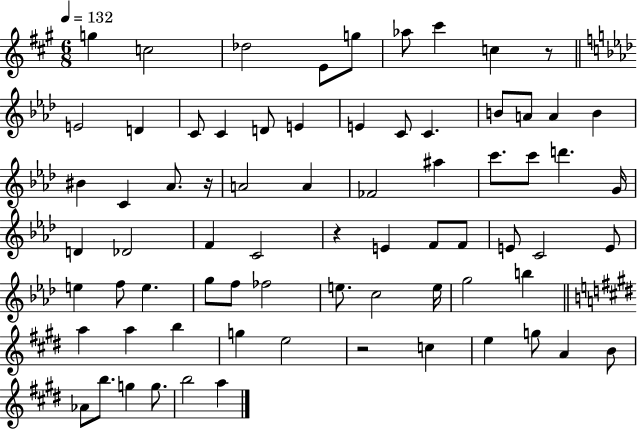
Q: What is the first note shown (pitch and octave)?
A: G5